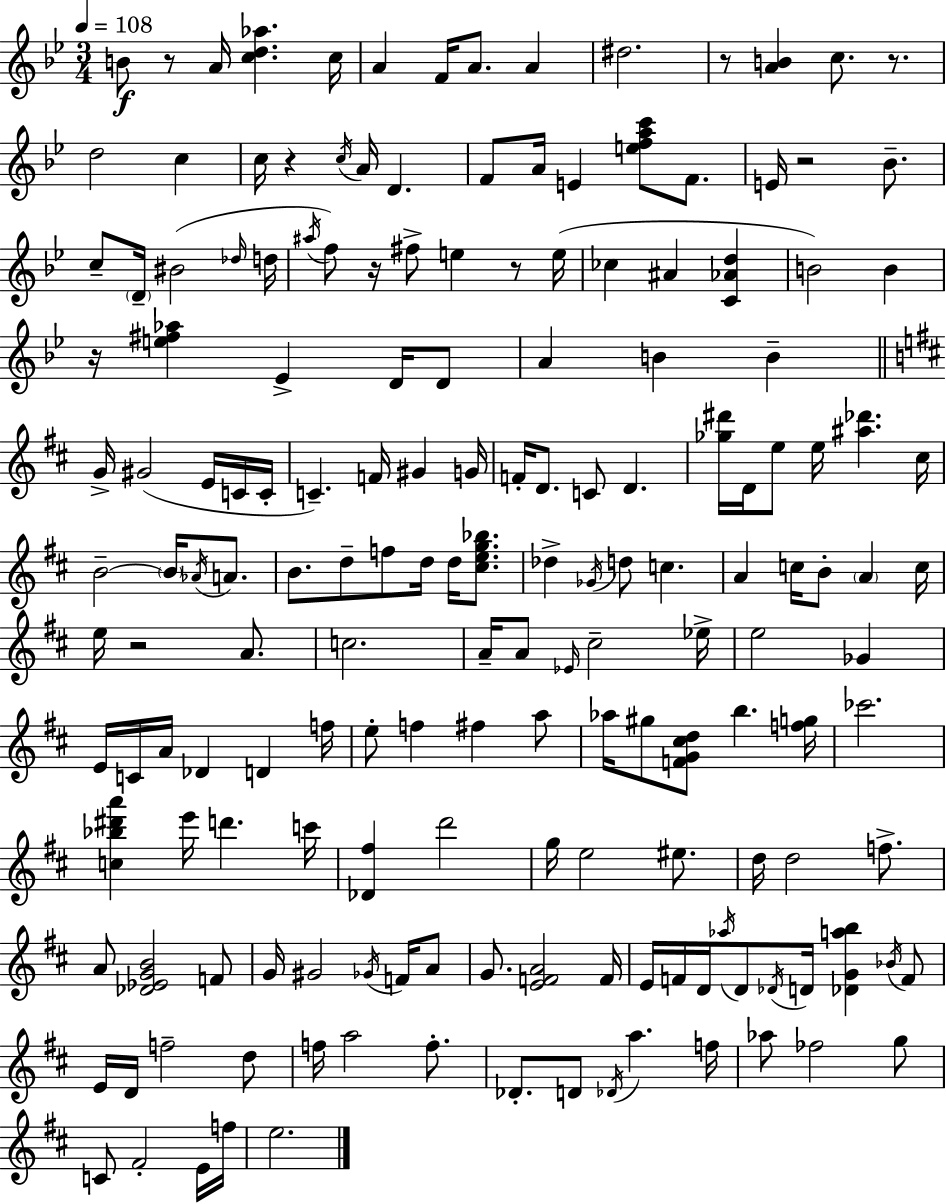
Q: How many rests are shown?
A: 9